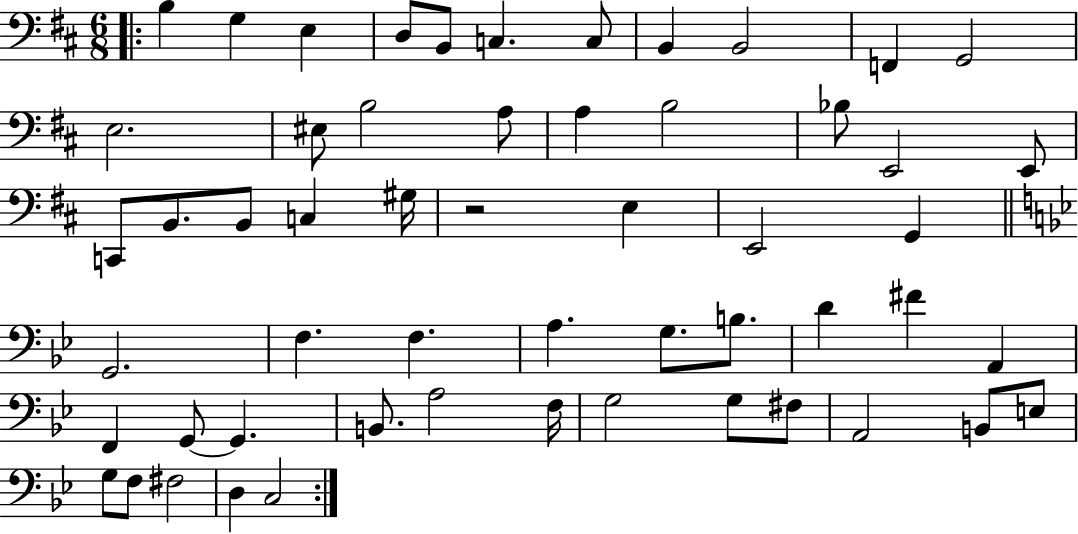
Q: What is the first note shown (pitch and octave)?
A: B3